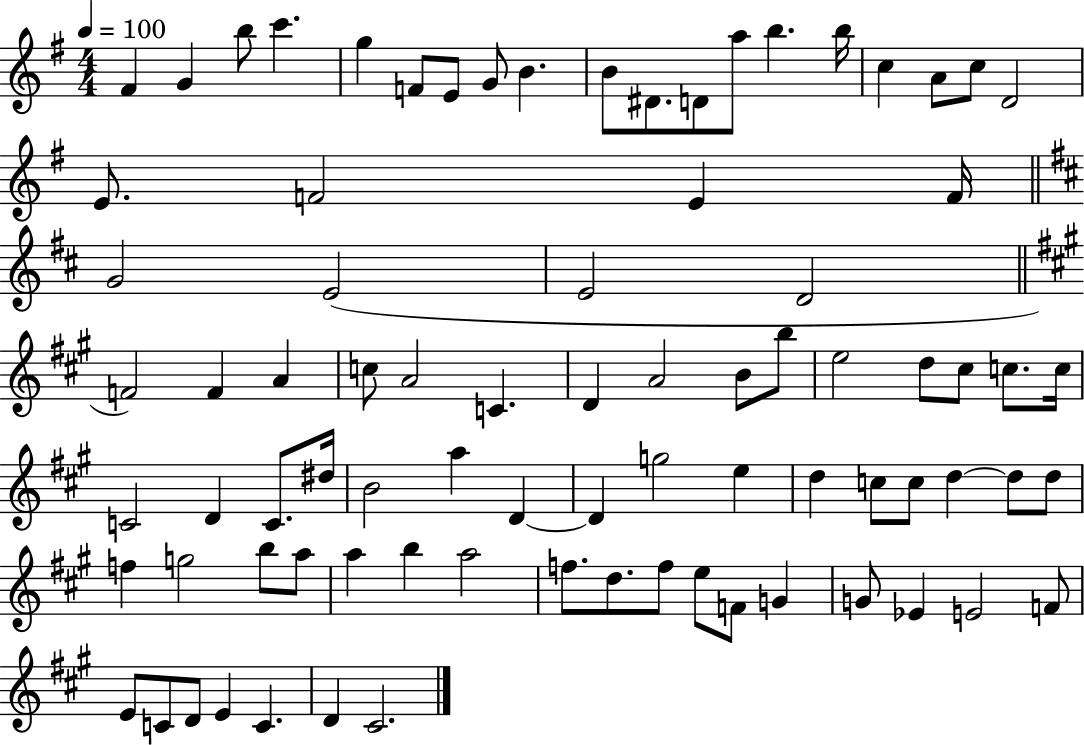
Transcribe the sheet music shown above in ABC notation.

X:1
T:
M:4/4
L:1/8
Q:1/4=100
K:G
F2 G2 b c'3 | g2 =F E G B3 | B ^D3/2 =D a b3 b/2 | c2 A c D4 |
E3/2 =F4 E2 =F/2 ||
K:Bm
G4 (E4 | E4 D4 ||
K:A
=F4) =F2 A2 | =c A4 =C3 | D2 A4 B b | e4 d c =c3/2 =c/2 |
=C4 D2 =C3/2 ^d/2 | B4 a2 D2- | D2 =g4 e2 | d2 =c =c d2- d d |
=f2 =g4 b a | a2 b2 a4 | =f3/2 d3/2 =f e =F =G2 | =G _E2 =E4 =F |
E =C D E2 =C3 | D2 C6 |]